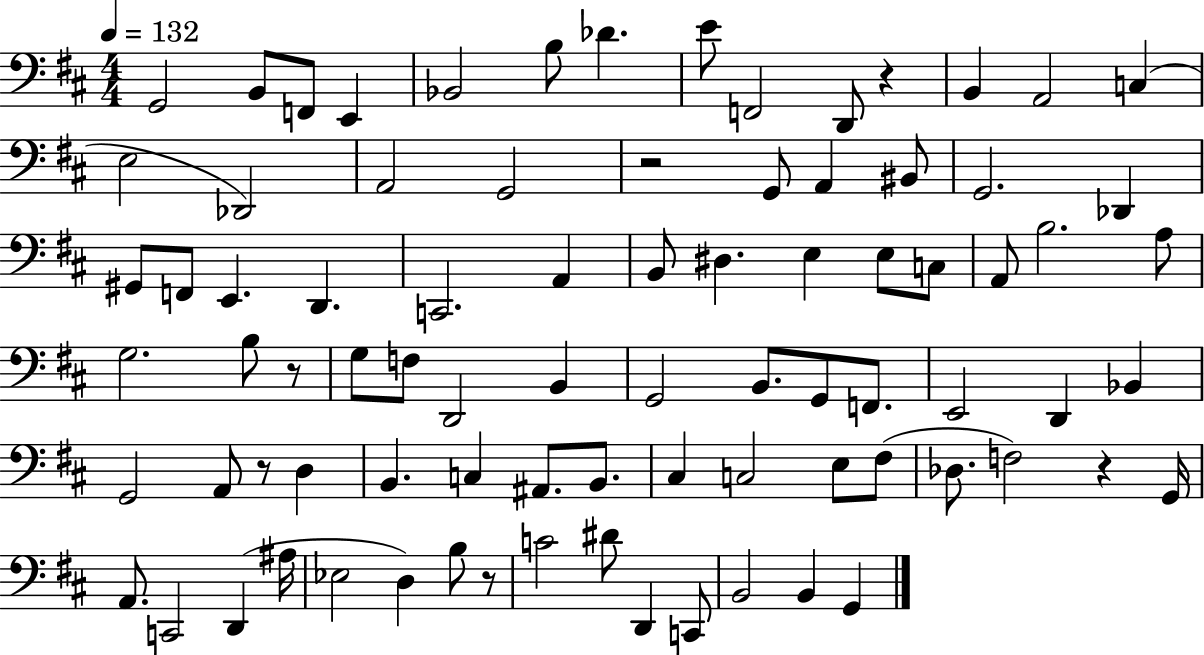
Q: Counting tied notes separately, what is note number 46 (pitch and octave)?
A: F2